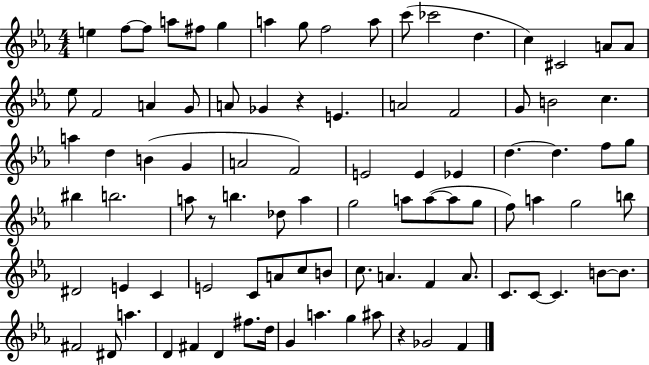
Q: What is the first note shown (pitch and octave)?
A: E5